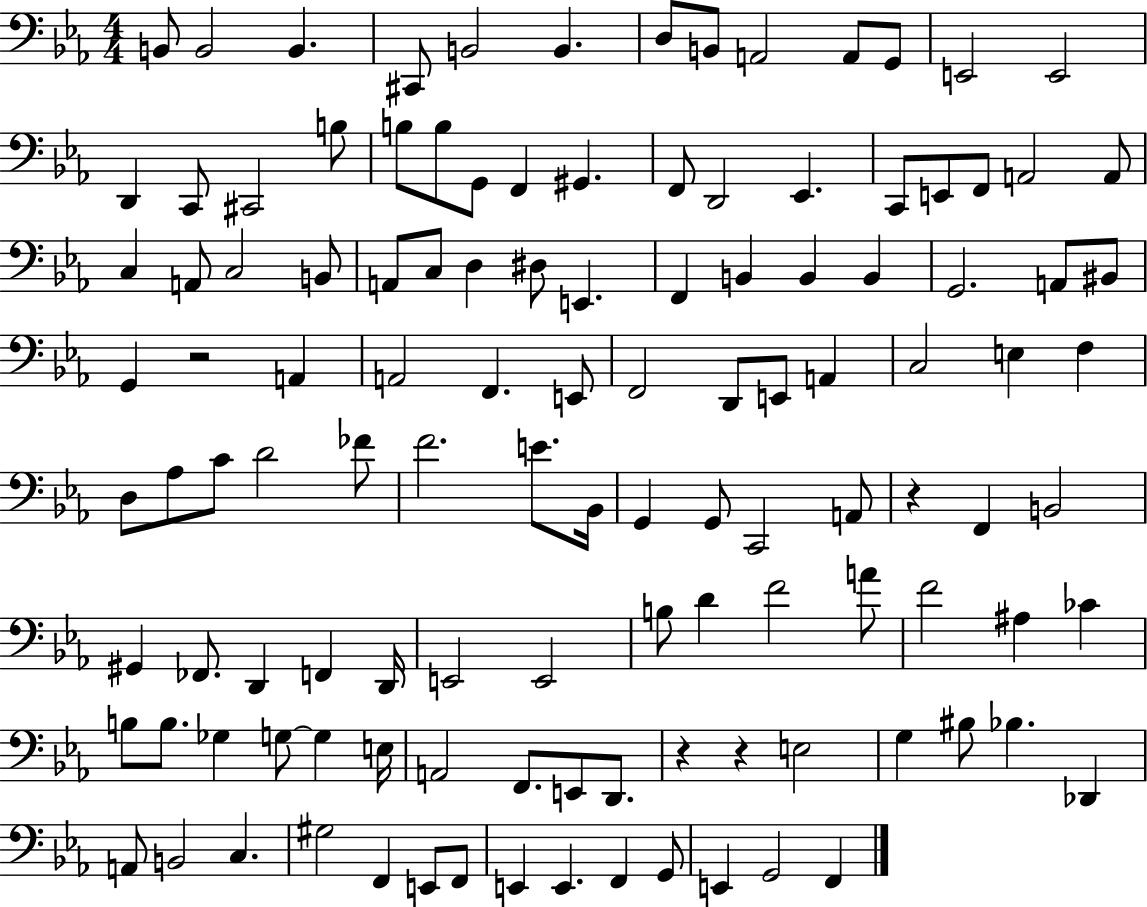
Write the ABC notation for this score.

X:1
T:
M:4/4
L:1/8
K:Eb clef=bass
=B,, =B,,4 =B,,3 | ^C,, =B,,4 =B,,3 | D, =B,, =A,,4 =A,, G,, | =E,,4 =E,,4 |
D,,2 C,, ^C,,4 =B, | =B, =B, G,, F,,2 ^G,,3 | F,, D,,4 E,,3 | C,, =E,, F,, =A,,4 =A,, |
C,2 =A,, C,4 =B,, | =A,, C, D,2 ^D, =E,,3 | F,,2 =B,,2 =B,,2 =B,,2 | G,,6 =A,, ^B,, |
G,,2 z4 =A,,2 | =A,,4 F,,3 =E,, | F,,4 D,, =E,, =A,,2 | C,4 =E,2 F,2 |
D, A, C D4 _F | F6 =E3/2 B,,/2 | G,,2 G,, C,,4 =A,, | z2 F,,2 =B,,4 |
^G,,2 _F,,3/2 D,,2 =F,,2 D,,/2 | =E,,4 =E,,4 | =B, D2 F4 =A | F4 ^A,2 _C2 |
=B, =B,3/2 _G,2 =G,- =G,2 =E,/2 | =A,,4 F,,3/2 =E,, D,,3/2 | z2 z2 =E,4 | G,2 ^B, _B,3 _D,,2 |
=A,, =B,,4 C,3 | ^G,4 F,,2 =E,, F,, | =E,,2 =E,,3 F,,2 G,, | =E,,2 G,,4 F,,2 |]